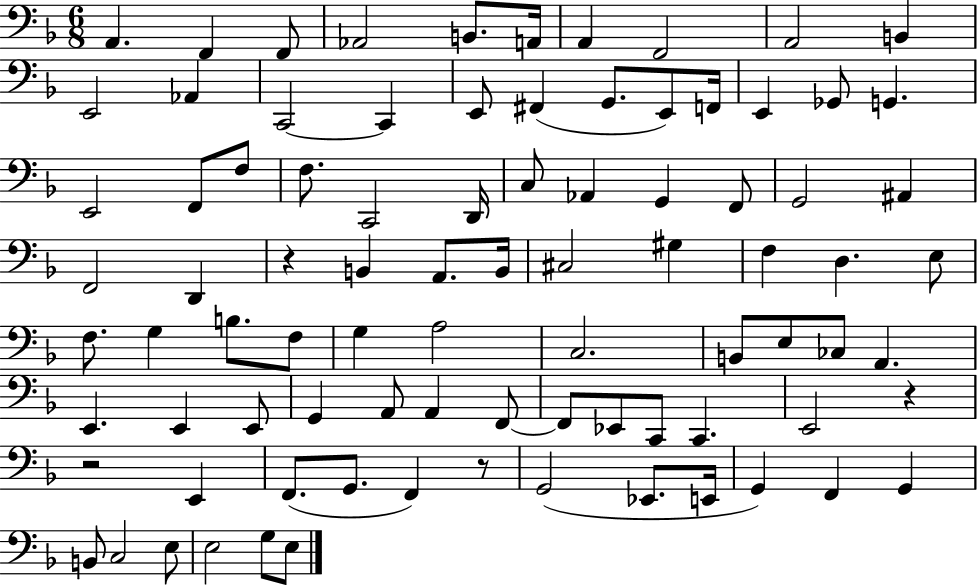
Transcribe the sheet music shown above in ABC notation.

X:1
T:
M:6/8
L:1/8
K:F clef=bass
A,,3 F,,2 F,, | _A,,4 =B,,3/2 =A,,/2 | A,,2 F,,4 | A,,4 =B,,2 |
E,,4 _A,,2 | C,,4- C,,2 | E,, (^F,,2 G,,3/2 E,,) =F,,/2 | E,,2 _G,, =G,,3 |
E,,4 F,, F, | F,3/2 C,,4 D,,/2 | C, _A,,2 G,,2 F,, | G,,4 ^A,,2 |
F,,4 D,,2 | z2 =B,,2 A,,3/2 =B,,/2 | ^C,4 ^G,2 | F,2 D,3 E, |
F,3/2 G,2 =B,3/2 F, | G,2 A,4 | C,6 | =B,, E, _C, A,,3 |
E,,3 E,,2 E,, | G,,2 A,, A,,2 F,,- | F,, _E,, C,, C,,3 | E,,4 z2 |
z4 E,,2 | (F,,3/2 G,,3/2 F,,2) z | (G,,4 _E,,3/2 =E,,/2 | G,,2) F,,2 G,,2 |
=B,, C,4 E, | E,4 G, E, |]